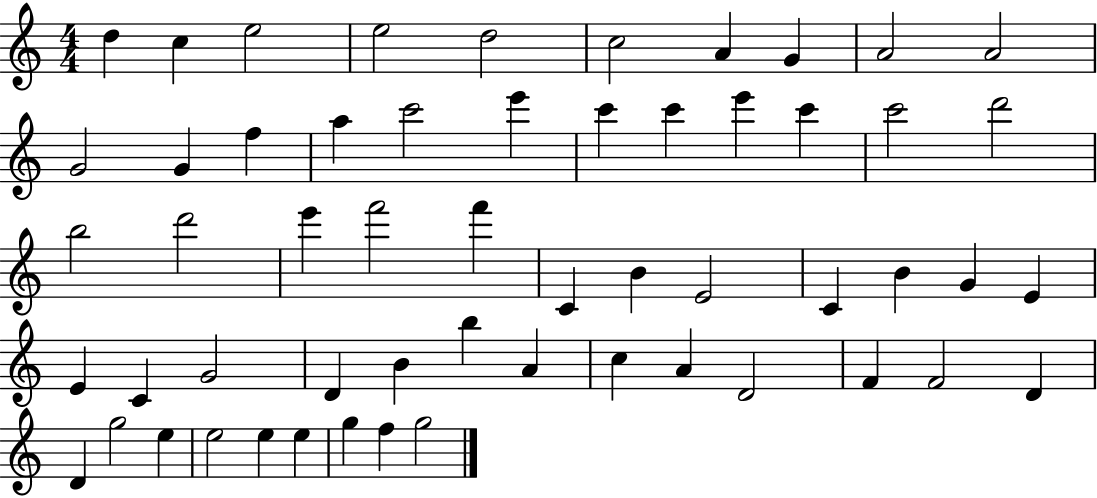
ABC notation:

X:1
T:
M:4/4
L:1/8
K:C
d2 c2 e4 | e4 d4 | c4 A2 G2 | A4 A4 |
G4 G2 f2 | a2 c'4 e'2 | c'2 c'2 e'2 c'2 | c'4 d'4 |
b4 d'4 | e'2 f'4 f'2 | C2 B2 E4 | C2 B2 G2 E2 |
E2 C2 G4 | D2 B2 b2 A2 | c2 A2 D4 | F2 F4 D2 |
D2 g4 e2 | e4 e2 e2 | g2 f2 g4 |]